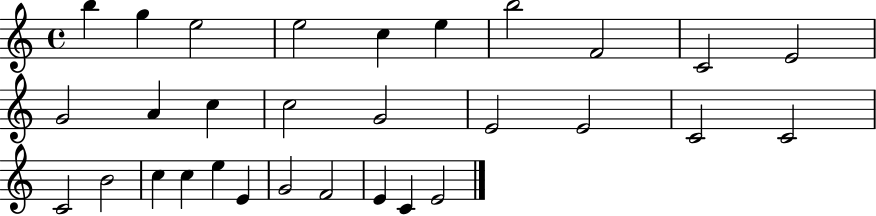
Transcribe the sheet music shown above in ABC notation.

X:1
T:
M:C
L:1/8
K:C
b2 g2 e4 | e4 c2 e2 | b4 F4 | C4 E4 |
G4 A2 c2 | c4 G4 | E4 E4 | C4 C4 |
C4 B4 | c2 c2 e2 E2 | G4 F4 | E2 C2 E4 |]